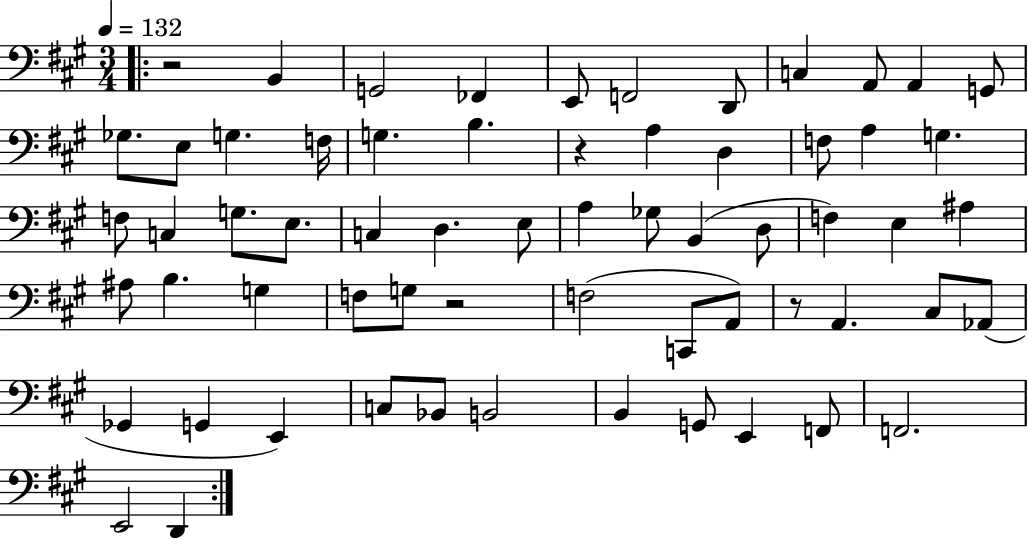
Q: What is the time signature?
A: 3/4